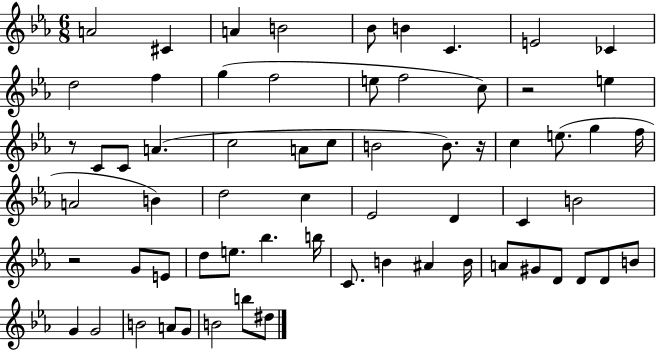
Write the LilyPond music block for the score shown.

{
  \clef treble
  \numericTimeSignature
  \time 6/8
  \key ees \major
  a'2 cis'4 | a'4 b'2 | bes'8 b'4 c'4. | e'2 ces'4 | \break d''2 f''4 | g''4( f''2 | e''8 f''2 c''8) | r2 e''4 | \break r8 c'8 c'8 a'4.( | c''2 a'8 c''8 | b'2 b'8.) r16 | c''4 e''8.( g''4 f''16 | \break a'2 b'4) | d''2 c''4 | ees'2 d'4 | c'4 b'2 | \break r2 g'8 e'8 | d''8 e''8. bes''4. b''16 | c'8. b'4 ais'4 b'16 | a'8 gis'8 d'8 d'8 d'8 b'8 | \break g'4 g'2 | b'2 a'8 g'8 | b'2 b''8 dis''8 | \bar "|."
}